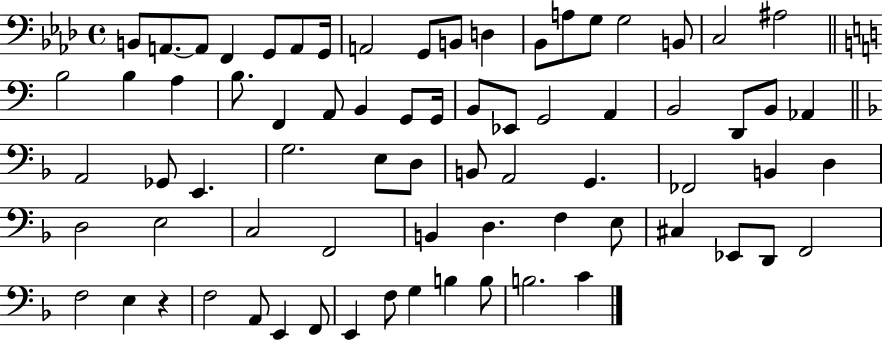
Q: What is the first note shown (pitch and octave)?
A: B2